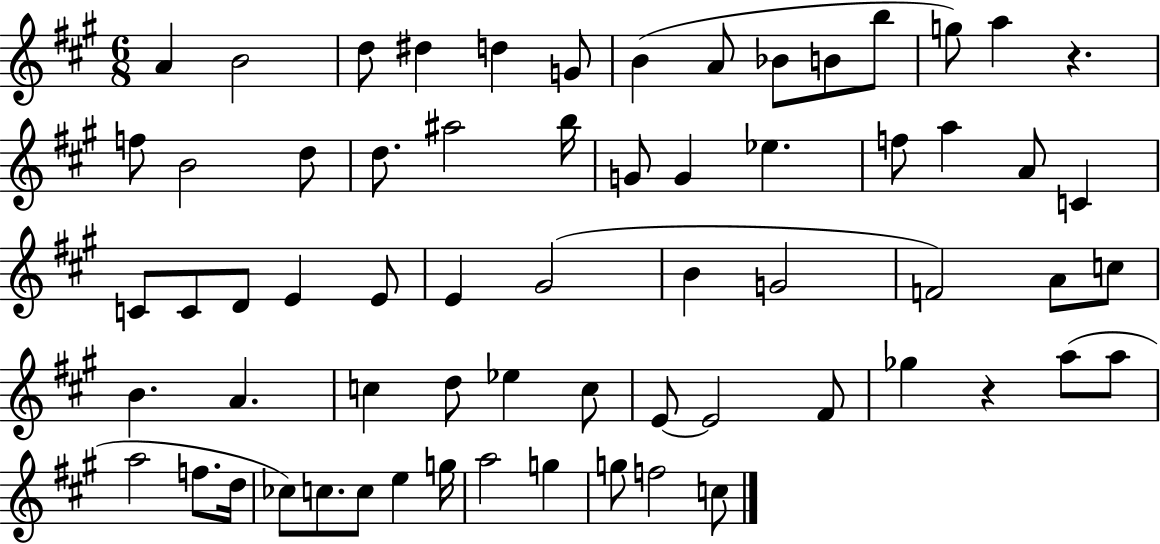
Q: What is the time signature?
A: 6/8